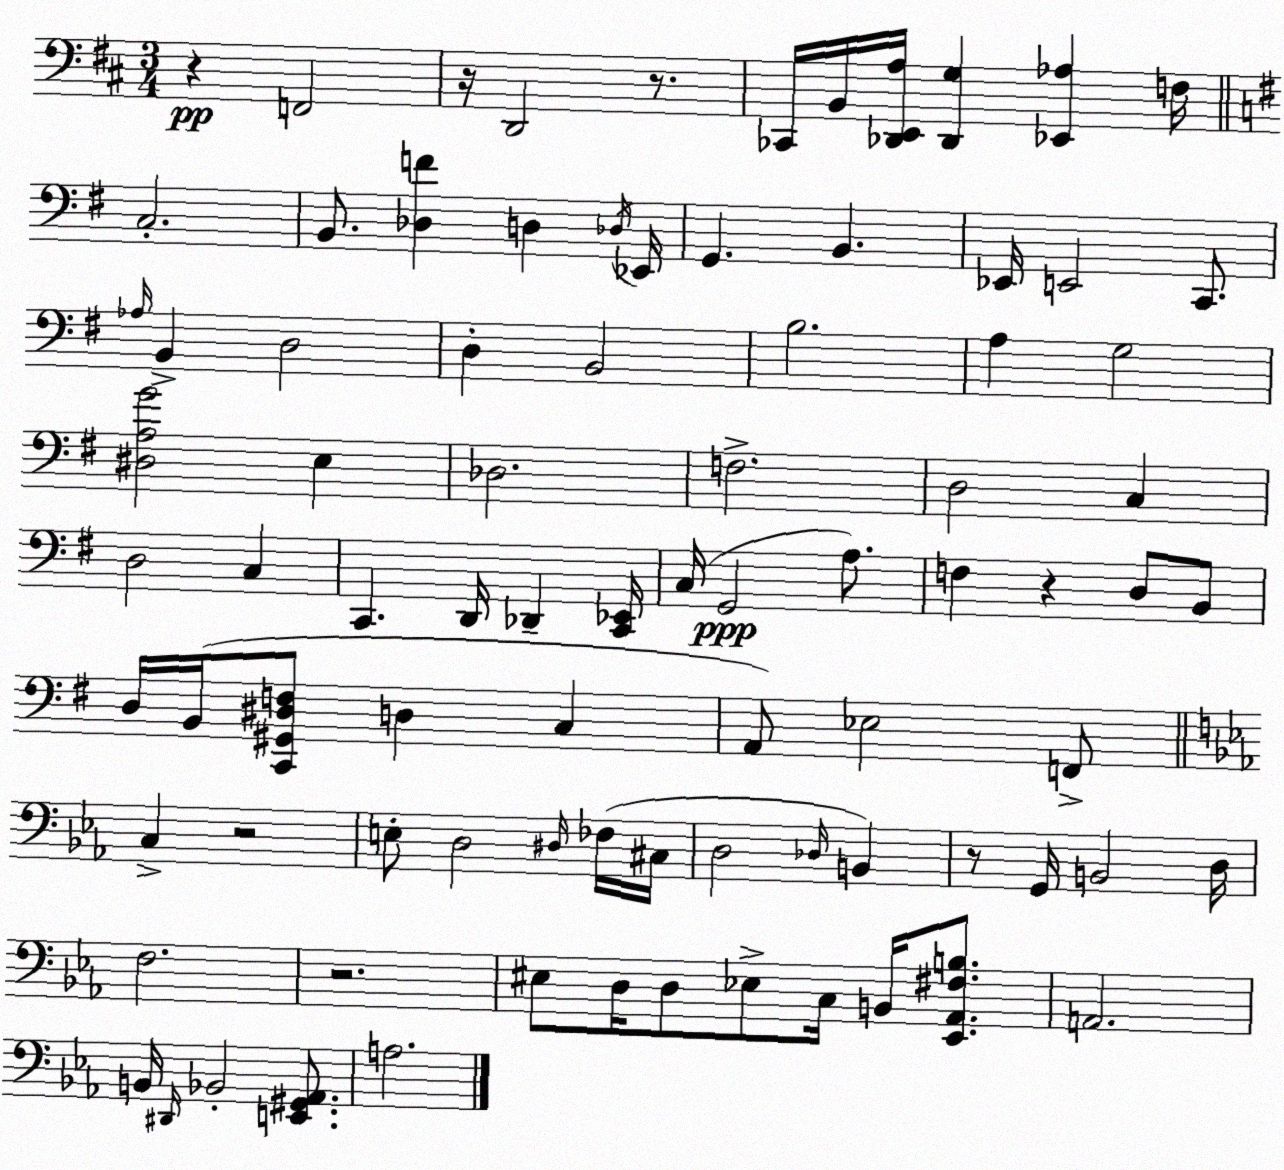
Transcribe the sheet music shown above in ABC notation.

X:1
T:
M:3/4
L:1/8
K:D clef=bass
!pp!z2 =F,,4 | z/2 D,,4 z3/2 | _C,,/2 B,,/2 [_D,,E,,A,]/2 [_D,,G,]2 [_E,,_A,]2 =F,/2 ||
K:Em clef=bass
.C,6 | B,,3/2 [_D,=F]2 =D,2 {/_D,/2} _E,,/2 | G,,3 B,,3 | _E,,/2 =E,,4 C,,3/2 |
{_A,/2} !accent!B,,2 D,4 | .D,2 B,,4 | B,6 | A,2 G,4 |
[^D,A,G]4 E,2 | _D,6 | !accent!=F,6 | D,4 C,2 |
D,4 C,2 | C,,3 D,,/2 !tenuto!_D,,2 [C,,_E,,]/2 | (C,/2 !ppp!G,,4 A,3/2) | =F,2 z2 D, B,, |
D,/2 (B,,/2 [C,,^G,,^D,=F,] =D,2 C,2 | A,,) _E,4 !accent!=F,, ||
K:Eb clef=bass
!accent!C,2 z4 | .=E, D,4 {^D,/2} (_F,/2 ^C,/2 | D,4 {_D,/2} =B,,2) | z G,,/2 =B,,4 D,/2 |
F,6 | z6 | ^E, D,/2 D, !accent!_E, C,/2 =B,,/2 [_E,,A,,^F,=B,]3/2 | =A,,6 |
=B,,/2 {^D,,/2} ._B,,4 [=E,,^G,,A,,]3/2 | =A,6 |]